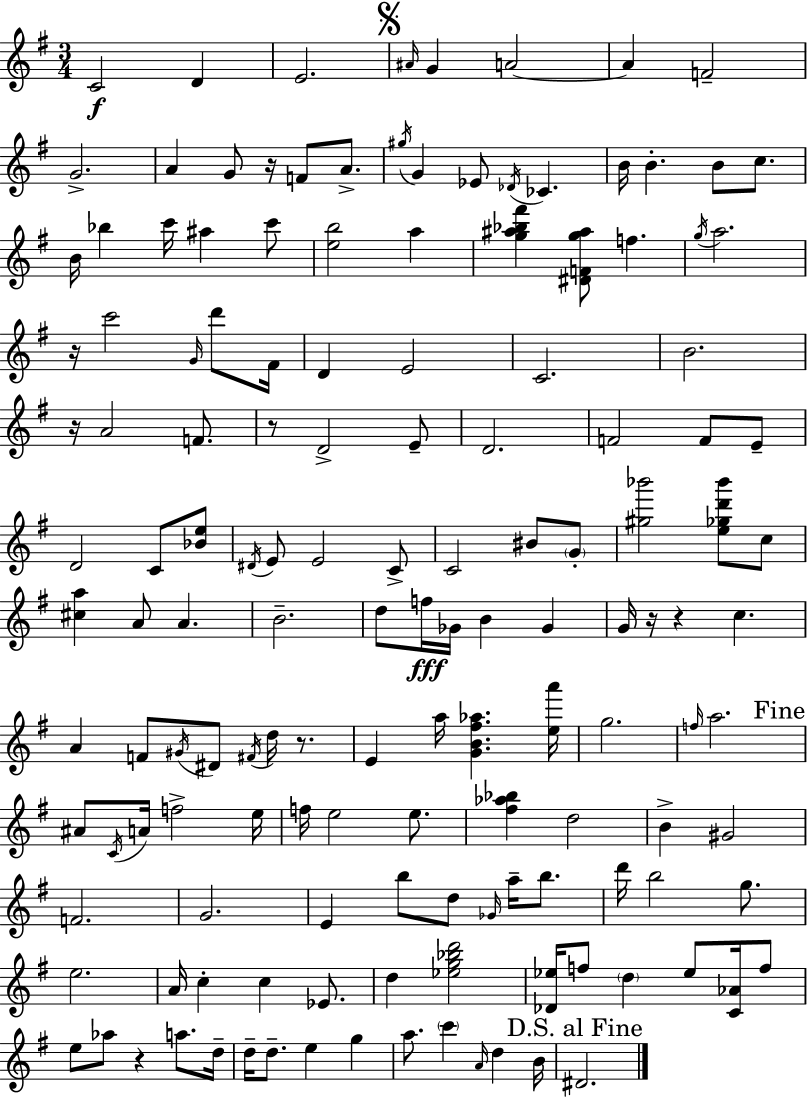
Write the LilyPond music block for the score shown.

{
  \clef treble
  \numericTimeSignature
  \time 3/4
  \key e \minor
  c'2\f d'4 | e'2. | \mark \markup { \musicglyph "scripts.segno" } \grace { ais'16 } g'4 a'2~ | a'4 f'2-- | \break g'2.-> | a'4 g'8 r16 f'8 a'8.-> | \acciaccatura { gis''16 } g'4 ees'8 \acciaccatura { des'16 } ces'4. | b'16 b'4.-. b'8 c''8. | \break b'16 bes''4 c'''16 ais''4 c'''8 | <e'' b''>2 a''4 | <g'' ais'' bes'' fis'''>4 <dis' f' g'' ais''>8 f''4. | \acciaccatura { g''16 } a''2. | \break r16 c'''2 \grace { g'16 } d'''8 fis'16 | d'4 e'2 | c'2. | b'2. | \break r16 a'2 f'8. | r8 d'2-> e'8-- | d'2. | f'2 f'8 e'8-- | \break d'2 c'8 <bes' e''>8 | \acciaccatura { dis'16 } e'8 e'2 c'8-> | c'2 bis'8 \parenthesize g'8-. | <gis'' bes'''>2 <e'' ges'' d''' bes'''>8 c''8 | \break <cis'' a''>4 a'8 a'4. | b'2.-- | d''8 f''16\fff ges'16 b'4 ges'4 | g'16 r16 r4 c''4. | \break a'4 f'8 \acciaccatura { gis'16 } dis'8 \acciaccatura { fis'16 } d''16 r8. | e'4 a''16 <g' b' fis'' aes''>4. <e'' a'''>16 | g''2. | \grace { f''16 } a''2. | \break \once \override Score.RehearsalMark.break-visibility = #begin-of-line-invisible \once \override Score.RehearsalMark.self-alignment-X = #RIGHT \mark "Fine" ais'8 \acciaccatura { c'16 } a'16 f''2-> e''16 | f''16 e''2 e''8. | <fis'' aes'' bes''>4 d''2 | b'4-> gis'2 | \break f'2. | g'2. | e'4 b''8 d''8 \grace { ges'16 } a''16-- b''8. | d'''16 b''2 g''8. | \break e''2. | a'16 c''4-. c''4 ees'8. | d''4 <ees'' g'' bes'' d'''>2 | <des' ees''>16 f''8 \parenthesize d''4 ees''8 <c' aes'>16 f''8 | \break e''8 aes''8 r4 a''8. d''16-- | d''16-- d''8.-- e''4 g''4 | a''8. \parenthesize c'''4 \grace { a'16 } d''4 b'16 | dis'2. | \break \once \override Score.RehearsalMark.break-visibility = #begin-of-line-invisible \once \override Score.RehearsalMark.self-alignment-X = #RIGHT \mark "D.S. al Fine" \bar "|."
}